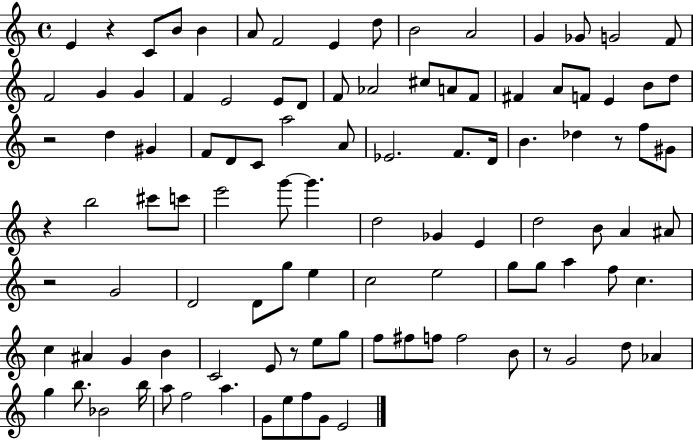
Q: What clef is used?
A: treble